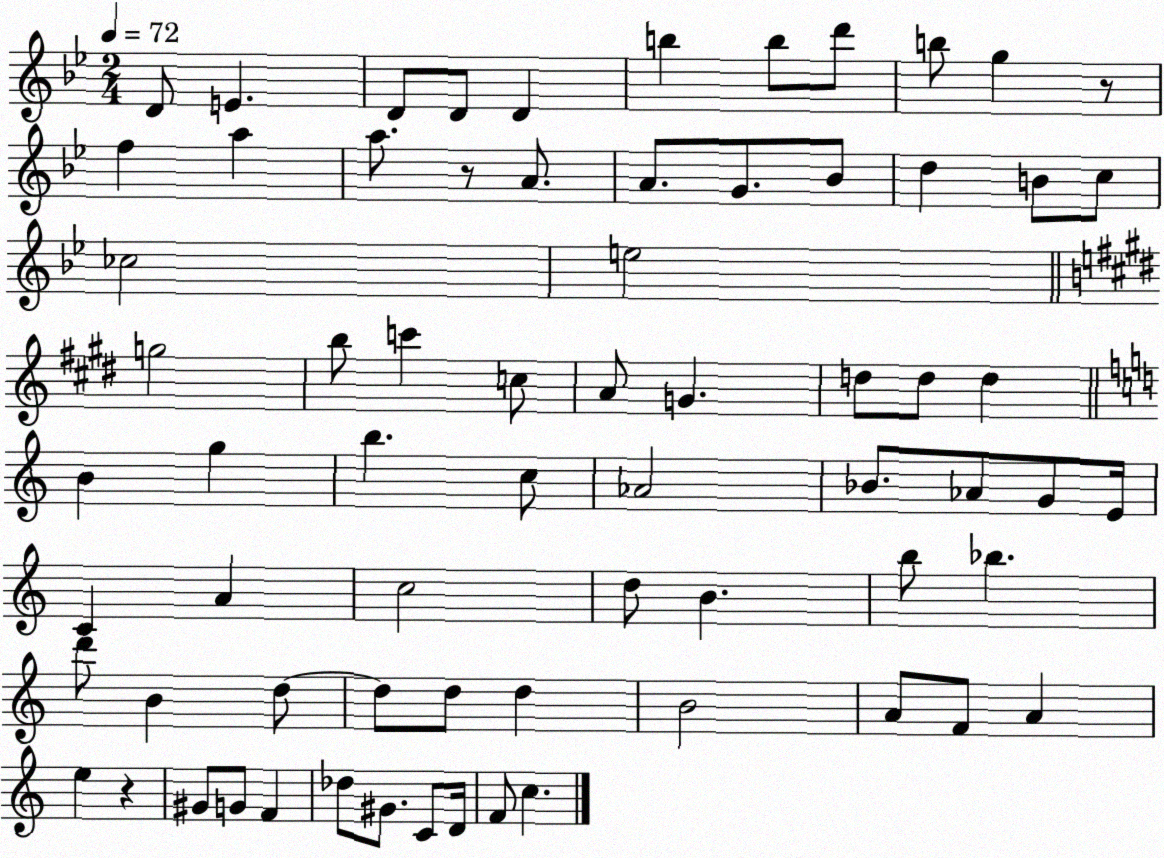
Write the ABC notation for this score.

X:1
T:
M:2/4
L:1/8
Q:1/4=72
K:Bb
D =E3 | D D D2 | =b2 =b d' | =b g2 z |
f2 a2 | a3/2 z A3/2 | A3/2 G3/2 B | d2 =B c |
_c4 | =e4 ||
K:E
=g4 | b =c'2 =c | A =G3 | =d =d =d2 ||
K:Am
B2 g2 | b3 c | _A4 | _B3/2 _A G E/2 |
C2 A2 | c4 | d B3 | b _b3 |
d' B2 d- | d d d2 | B4 | A F A2 |
e2 z2 | ^G =G F2 | _d ^G3/2 C =D/2 | F c3 |]